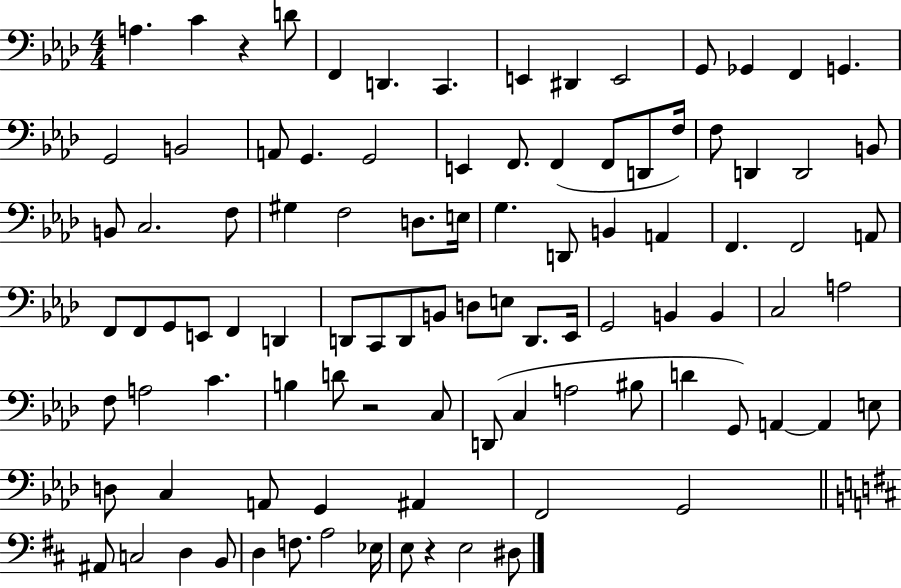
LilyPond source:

{
  \clef bass
  \numericTimeSignature
  \time 4/4
  \key aes \major
  a4. c'4 r4 d'8 | f,4 d,4. c,4. | e,4 dis,4 e,2 | g,8 ges,4 f,4 g,4. | \break g,2 b,2 | a,8 g,4. g,2 | e,4 f,8. f,4( f,8 d,8 f16) | f8 d,4 d,2 b,8 | \break b,8 c2. f8 | gis4 f2 d8. e16 | g4. d,8 b,4 a,4 | f,4. f,2 a,8 | \break f,8 f,8 g,8 e,8 f,4 d,4 | d,8 c,8 d,8 b,8 d8 e8 d,8. ees,16 | g,2 b,4 b,4 | c2 a2 | \break f8 a2 c'4. | b4 d'8 r2 c8 | d,8( c4 a2 bis8 | d'4 g,8) a,4~ a,4 e8 | \break d8 c4 a,8 g,4 ais,4 | f,2 g,2 | \bar "||" \break \key d \major ais,8 c2 d4 b,8 | d4 f8. a2 ees16 | e8 r4 e2 dis8 | \bar "|."
}